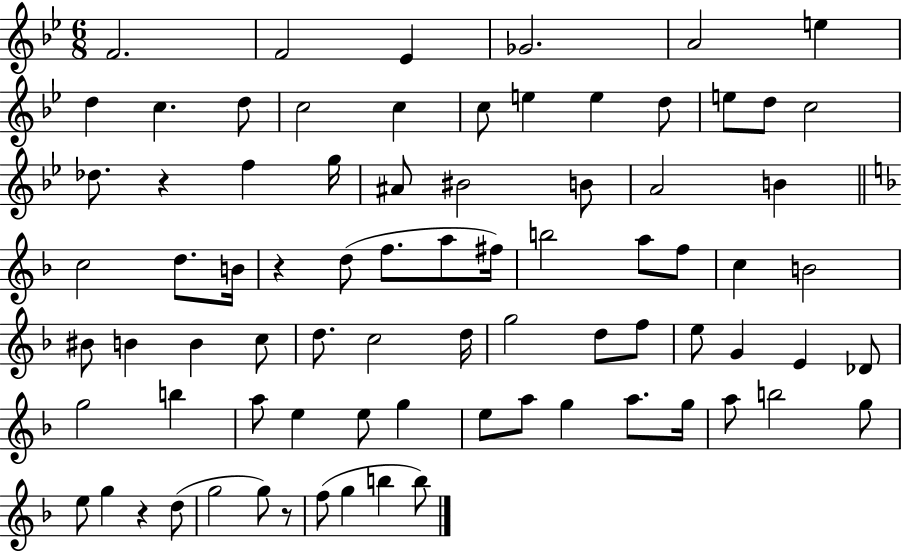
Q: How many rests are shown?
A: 4